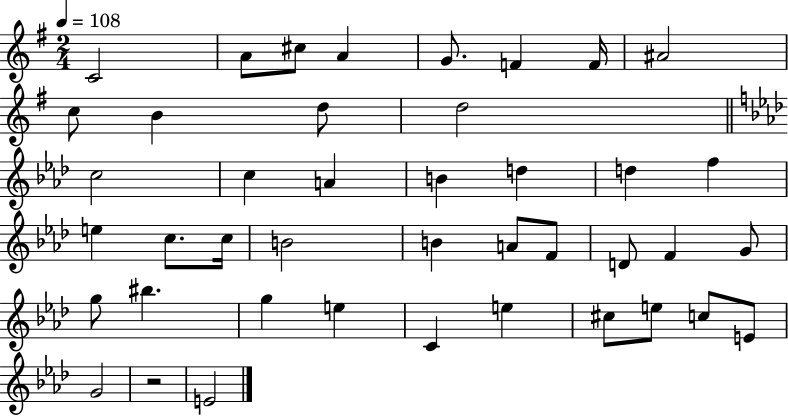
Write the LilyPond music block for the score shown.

{
  \clef treble
  \numericTimeSignature
  \time 2/4
  \key g \major
  \tempo 4 = 108
  c'2 | a'8 cis''8 a'4 | g'8. f'4 f'16 | ais'2 | \break c''8 b'4 d''8 | d''2 | \bar "||" \break \key aes \major c''2 | c''4 a'4 | b'4 d''4 | d''4 f''4 | \break e''4 c''8. c''16 | b'2 | b'4 a'8 f'8 | d'8 f'4 g'8 | \break g''8 bis''4. | g''4 e''4 | c'4 e''4 | cis''8 e''8 c''8 e'8 | \break g'2 | r2 | e'2 | \bar "|."
}